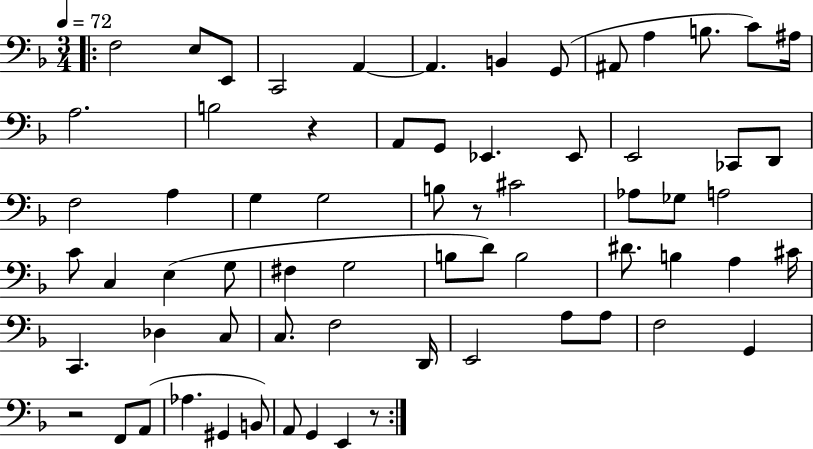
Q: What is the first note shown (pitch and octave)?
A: F3